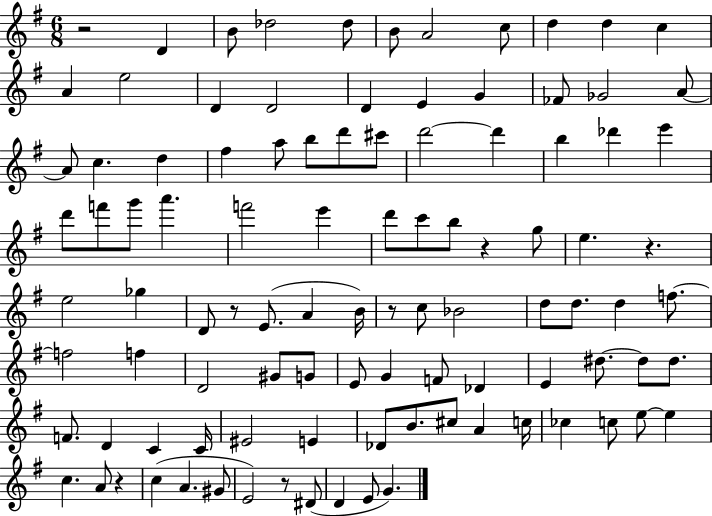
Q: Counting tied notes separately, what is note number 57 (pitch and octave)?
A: F5